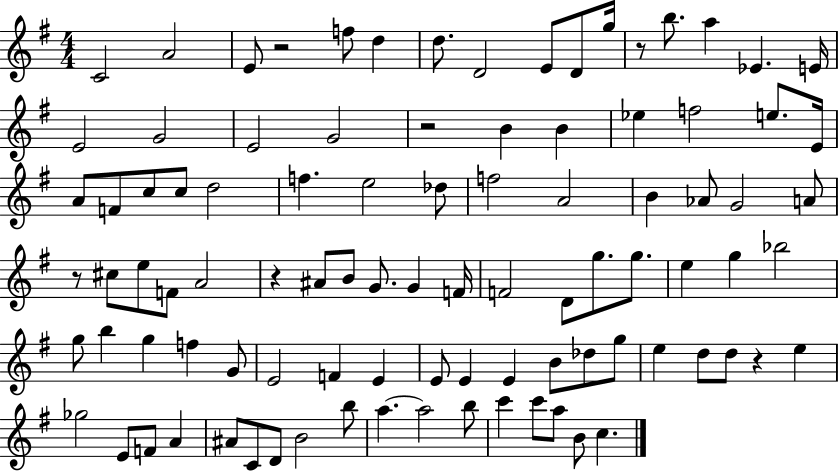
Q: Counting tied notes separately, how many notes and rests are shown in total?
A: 95